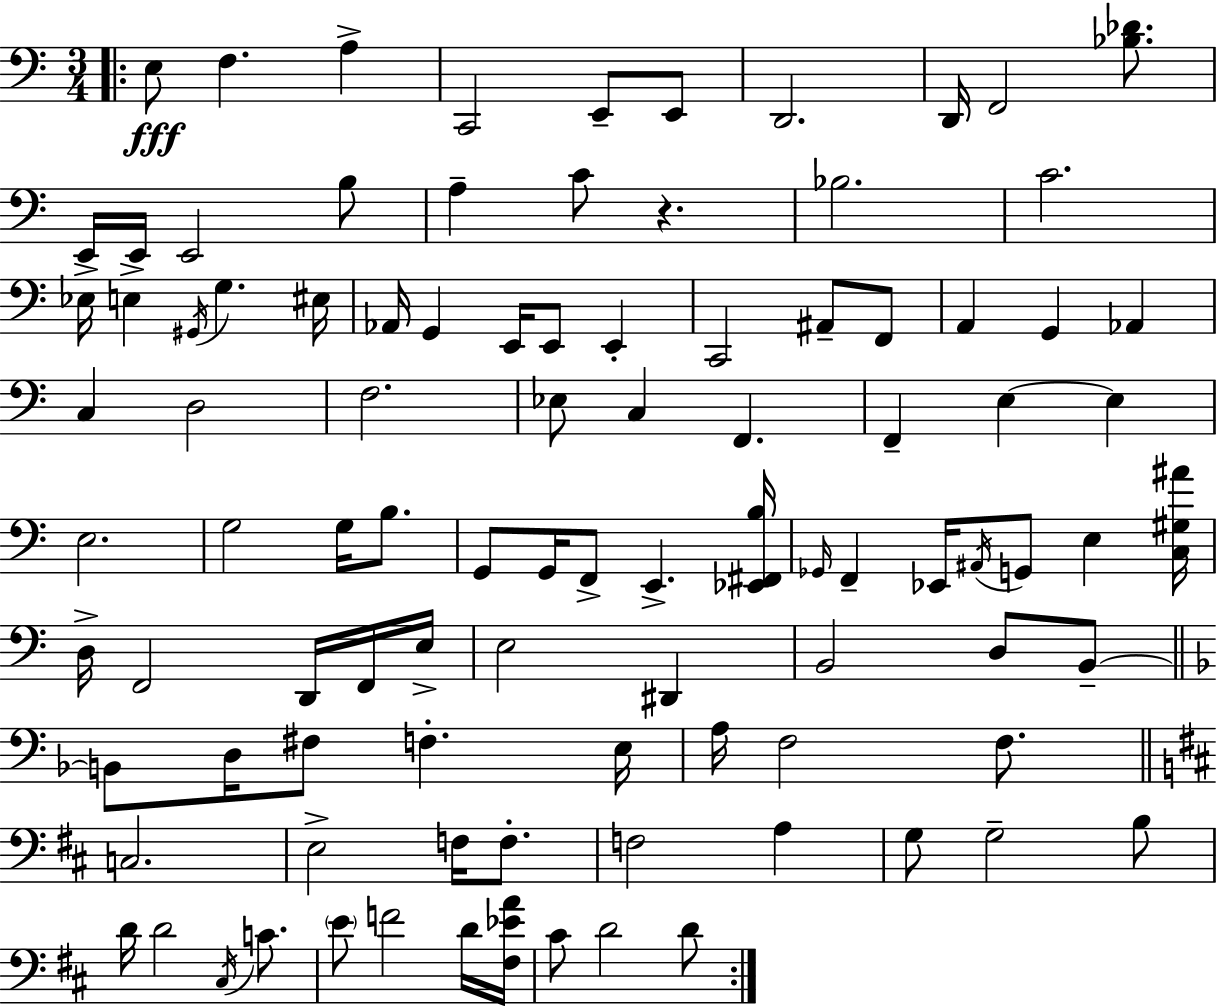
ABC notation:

X:1
T:
M:3/4
L:1/8
K:C clef=bass
|: !fff!E, F,3 !accent!A,2 | C,,4 !tenuto!E,, E,, | D,,6 | D,,/2 F,,4 [_B,_D]3/2 |
E,,/2 E,,/2 E,,4 B, | !tenuto!A,2 C z3 | _B,6 | C6 |
!accent!_E,/2 !accent!=E,2 {/^G,,/2} =G,3 ^E,/2 | _A,,/2 G,,2 E,,/2 E,, .E,,2 | C,,4 !tenuto!^A,, F,, | A,,2 G,,2 _A,,2 |
C,2 D,4 | F,6 | _E, C,2 F,,3 | !tenuto!F,,2 E,2- E,2 |
E,6 | G,4 G,/2 B,3/2 | G,, G,,/2 !accent!F,, !accent!E,,3 [_E,,^F,,B,]/2 | {_G,,/2} !tenuto!F,,2 _E,,/2 {/^A,,/2} =G,, =E,2 [C,^G,^A]/2 |
!accent!D,/2 F,,4 D,,/2 F,,/2 !accent!E,/2 | E,4 ^D,,2 | B,,4 D, !tenuto!B,,- ||
K:F clef=bass
=B,, D,/2 ^F, .=F,3 E,/2 | A,/2 F,4 F,3/2 ||
K:D clef=bass
=C,6 | !accent!E,4 =F,/2 .=F,3/2 | =F,4 A,2 | G, !tenuto!G,4 B, |
D/2 D4 {/C,/2} =C3/2 | E =F4 D/2 [^F,_EA]/2 | C D4 D :|